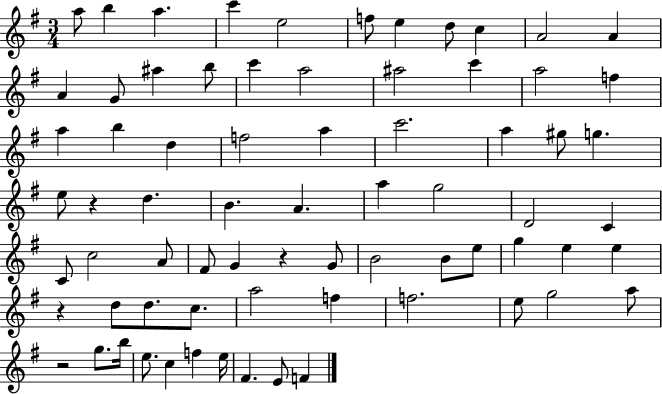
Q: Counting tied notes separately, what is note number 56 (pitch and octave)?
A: F5